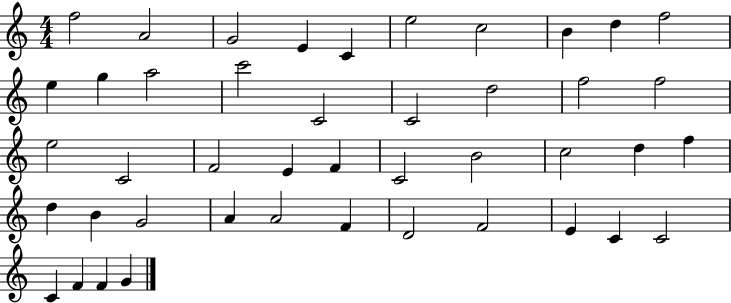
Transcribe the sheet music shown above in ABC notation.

X:1
T:
M:4/4
L:1/8
K:C
f4 A4 | G4 E2 C2 | e4 c4 | B2 d2 f4 |
e2 g2 a4 | c'4 C4 | C4 d4 | f4 f4 |
e4 C4 | F4 E2 F2 | C4 B4 | c4 d2 f2 |
d2 B2 G4 | A2 A4 F2 | D4 F4 | E2 C2 C4 |
C2 F2 F2 G2 |]